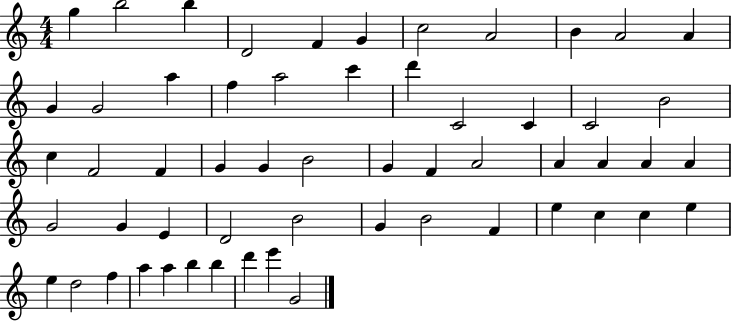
{
  \clef treble
  \numericTimeSignature
  \time 4/4
  \key c \major
  g''4 b''2 b''4 | d'2 f'4 g'4 | c''2 a'2 | b'4 a'2 a'4 | \break g'4 g'2 a''4 | f''4 a''2 c'''4 | d'''4 c'2 c'4 | c'2 b'2 | \break c''4 f'2 f'4 | g'4 g'4 b'2 | g'4 f'4 a'2 | a'4 a'4 a'4 a'4 | \break g'2 g'4 e'4 | d'2 b'2 | g'4 b'2 f'4 | e''4 c''4 c''4 e''4 | \break e''4 d''2 f''4 | a''4 a''4 b''4 b''4 | d'''4 e'''4 g'2 | \bar "|."
}